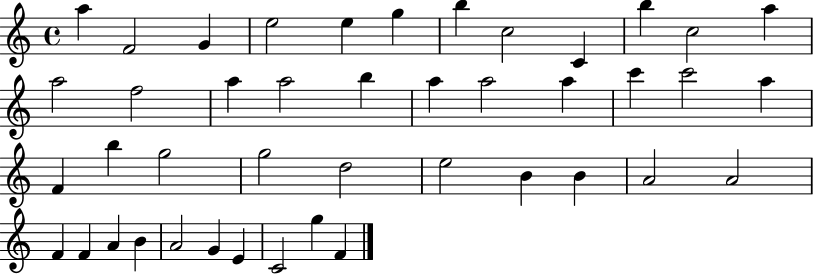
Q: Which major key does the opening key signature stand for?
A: C major